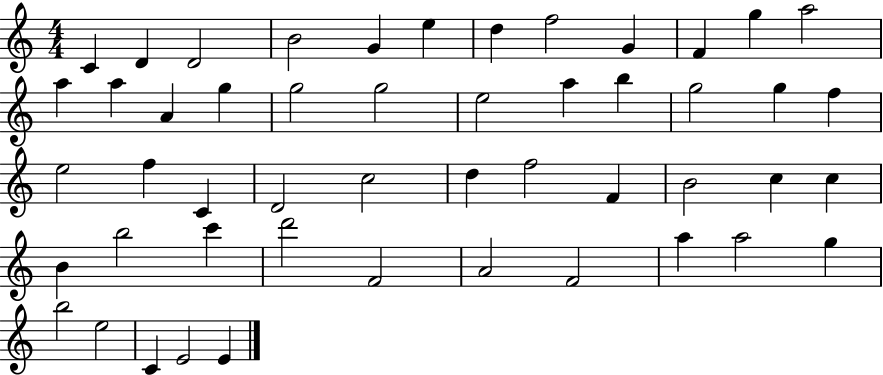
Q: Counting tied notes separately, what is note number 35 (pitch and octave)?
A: C5